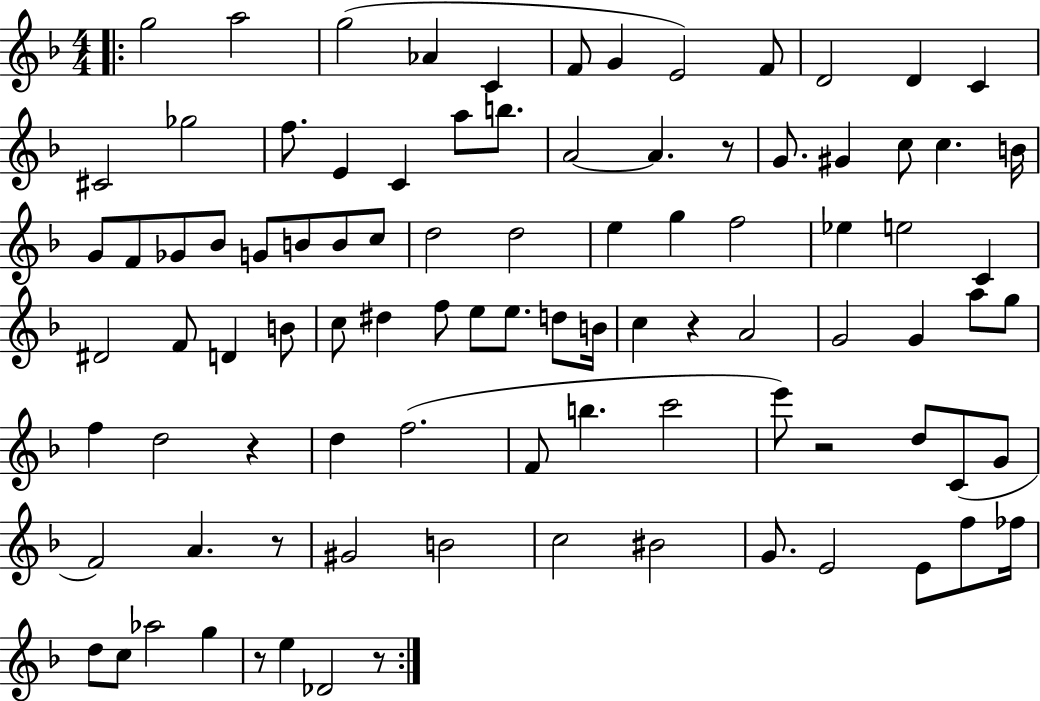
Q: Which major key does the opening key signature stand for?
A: F major